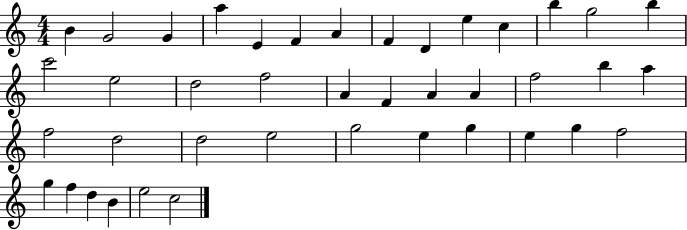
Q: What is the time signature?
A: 4/4